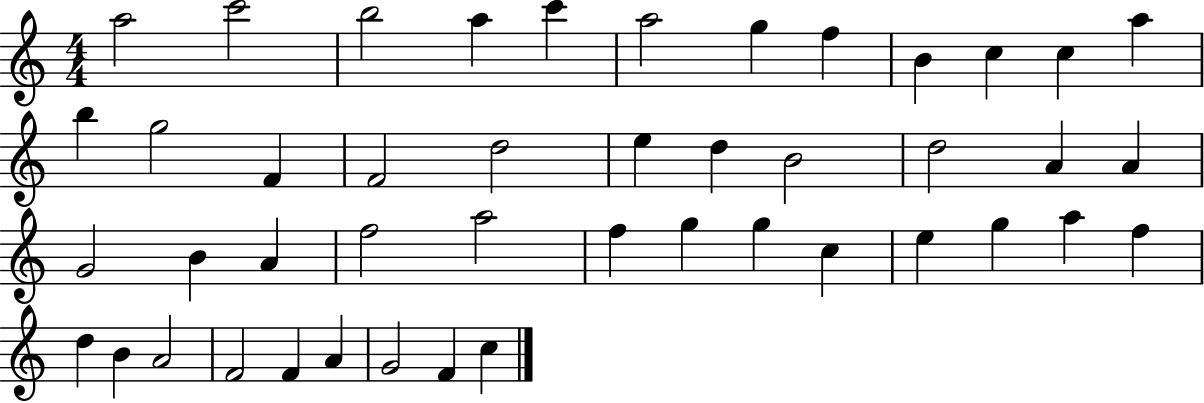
X:1
T:
M:4/4
L:1/8
K:C
a4 c'4 | b4 a2 c'2 | a4 g2 f2 | B2 c2 c2 a2 |
b2 g4 F2 | F4 d4 | e2 d2 B4 | d4 A2 A2 |
G4 B2 A2 | f4 a4 | f2 g2 g2 c2 | e2 g2 a2 f2 |
d2 B2 A4 | F4 F2 A2 | G4 F2 c2 |]